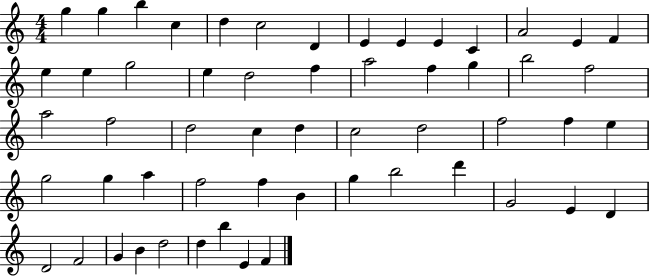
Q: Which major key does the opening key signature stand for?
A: C major